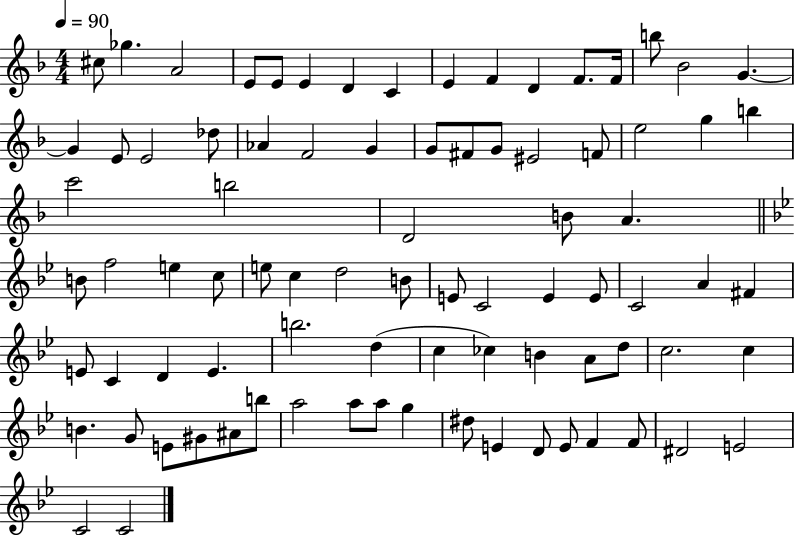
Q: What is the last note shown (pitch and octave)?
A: C4